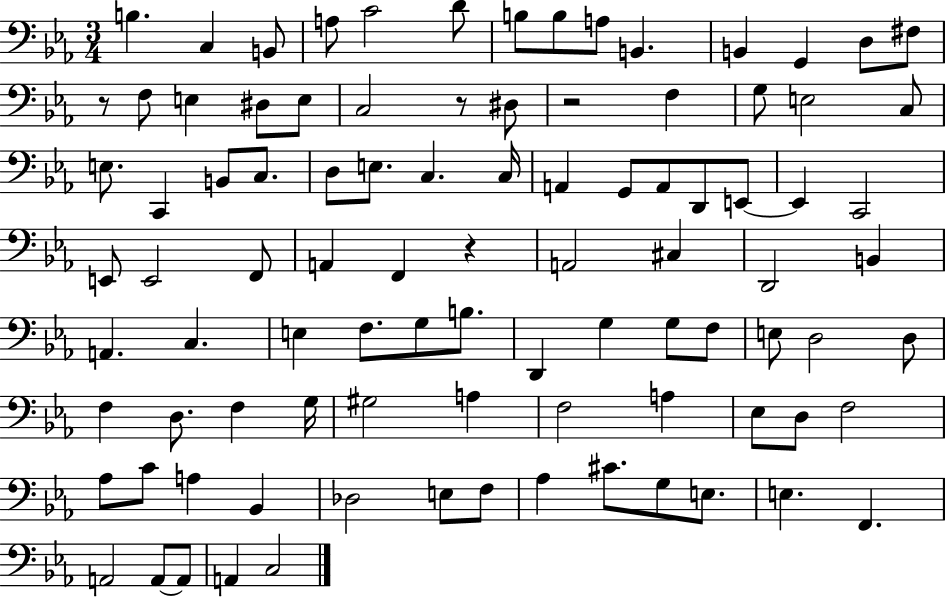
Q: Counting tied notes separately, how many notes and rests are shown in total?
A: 94